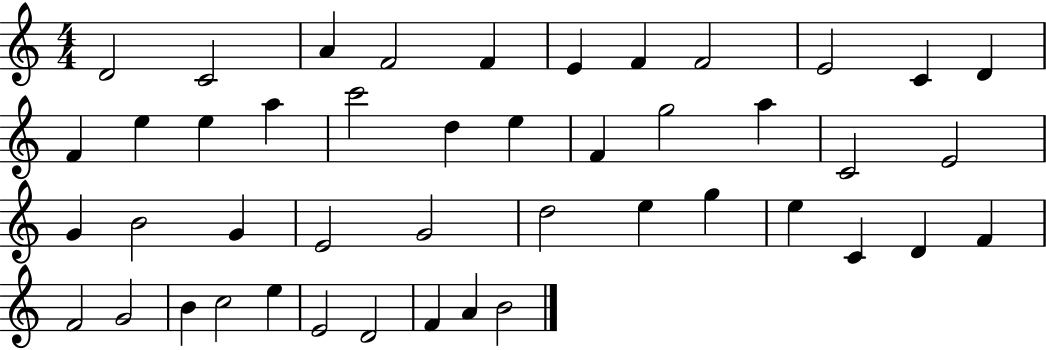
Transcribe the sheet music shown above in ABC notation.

X:1
T:
M:4/4
L:1/8
K:C
D4 C4 | A2 F4 F2 | E2 F2 F4 | E4 C2 D2 |
F2 e2 e2 a2 | c'4 d2 e2 | F2 g4 a2 | C4 E4 |
G2 B4 G2 | E4 G4 | d4 e2 g2 | e2 C2 D2 F2 |
F4 G4 | B2 c4 e2 | E4 D4 | F2 A2 B4 |]